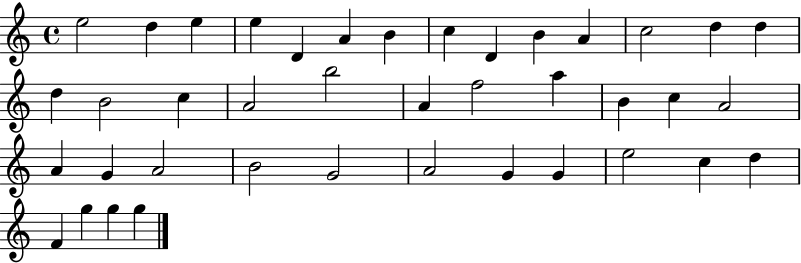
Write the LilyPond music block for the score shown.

{
  \clef treble
  \time 4/4
  \defaultTimeSignature
  \key c \major
  e''2 d''4 e''4 | e''4 d'4 a'4 b'4 | c''4 d'4 b'4 a'4 | c''2 d''4 d''4 | \break d''4 b'2 c''4 | a'2 b''2 | a'4 f''2 a''4 | b'4 c''4 a'2 | \break a'4 g'4 a'2 | b'2 g'2 | a'2 g'4 g'4 | e''2 c''4 d''4 | \break f'4 g''4 g''4 g''4 | \bar "|."
}